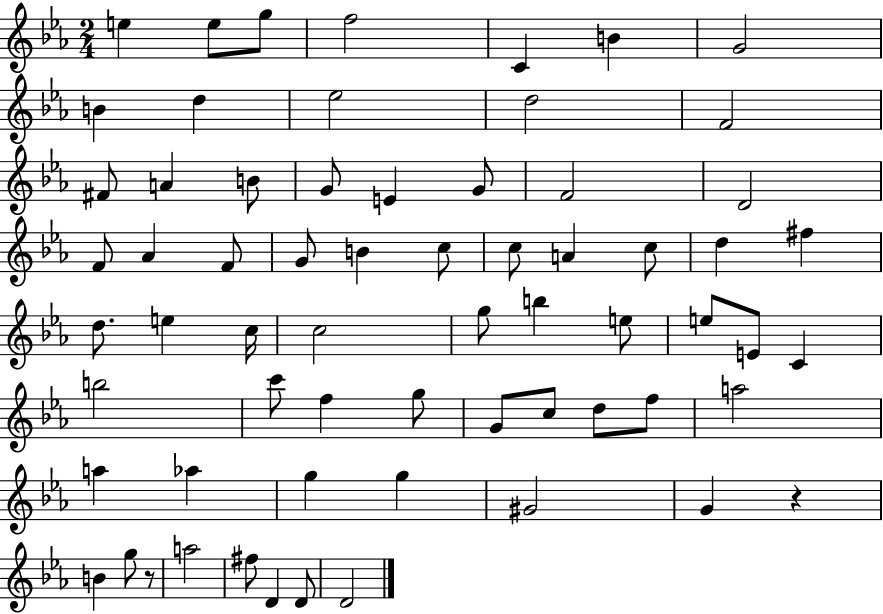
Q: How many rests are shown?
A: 2